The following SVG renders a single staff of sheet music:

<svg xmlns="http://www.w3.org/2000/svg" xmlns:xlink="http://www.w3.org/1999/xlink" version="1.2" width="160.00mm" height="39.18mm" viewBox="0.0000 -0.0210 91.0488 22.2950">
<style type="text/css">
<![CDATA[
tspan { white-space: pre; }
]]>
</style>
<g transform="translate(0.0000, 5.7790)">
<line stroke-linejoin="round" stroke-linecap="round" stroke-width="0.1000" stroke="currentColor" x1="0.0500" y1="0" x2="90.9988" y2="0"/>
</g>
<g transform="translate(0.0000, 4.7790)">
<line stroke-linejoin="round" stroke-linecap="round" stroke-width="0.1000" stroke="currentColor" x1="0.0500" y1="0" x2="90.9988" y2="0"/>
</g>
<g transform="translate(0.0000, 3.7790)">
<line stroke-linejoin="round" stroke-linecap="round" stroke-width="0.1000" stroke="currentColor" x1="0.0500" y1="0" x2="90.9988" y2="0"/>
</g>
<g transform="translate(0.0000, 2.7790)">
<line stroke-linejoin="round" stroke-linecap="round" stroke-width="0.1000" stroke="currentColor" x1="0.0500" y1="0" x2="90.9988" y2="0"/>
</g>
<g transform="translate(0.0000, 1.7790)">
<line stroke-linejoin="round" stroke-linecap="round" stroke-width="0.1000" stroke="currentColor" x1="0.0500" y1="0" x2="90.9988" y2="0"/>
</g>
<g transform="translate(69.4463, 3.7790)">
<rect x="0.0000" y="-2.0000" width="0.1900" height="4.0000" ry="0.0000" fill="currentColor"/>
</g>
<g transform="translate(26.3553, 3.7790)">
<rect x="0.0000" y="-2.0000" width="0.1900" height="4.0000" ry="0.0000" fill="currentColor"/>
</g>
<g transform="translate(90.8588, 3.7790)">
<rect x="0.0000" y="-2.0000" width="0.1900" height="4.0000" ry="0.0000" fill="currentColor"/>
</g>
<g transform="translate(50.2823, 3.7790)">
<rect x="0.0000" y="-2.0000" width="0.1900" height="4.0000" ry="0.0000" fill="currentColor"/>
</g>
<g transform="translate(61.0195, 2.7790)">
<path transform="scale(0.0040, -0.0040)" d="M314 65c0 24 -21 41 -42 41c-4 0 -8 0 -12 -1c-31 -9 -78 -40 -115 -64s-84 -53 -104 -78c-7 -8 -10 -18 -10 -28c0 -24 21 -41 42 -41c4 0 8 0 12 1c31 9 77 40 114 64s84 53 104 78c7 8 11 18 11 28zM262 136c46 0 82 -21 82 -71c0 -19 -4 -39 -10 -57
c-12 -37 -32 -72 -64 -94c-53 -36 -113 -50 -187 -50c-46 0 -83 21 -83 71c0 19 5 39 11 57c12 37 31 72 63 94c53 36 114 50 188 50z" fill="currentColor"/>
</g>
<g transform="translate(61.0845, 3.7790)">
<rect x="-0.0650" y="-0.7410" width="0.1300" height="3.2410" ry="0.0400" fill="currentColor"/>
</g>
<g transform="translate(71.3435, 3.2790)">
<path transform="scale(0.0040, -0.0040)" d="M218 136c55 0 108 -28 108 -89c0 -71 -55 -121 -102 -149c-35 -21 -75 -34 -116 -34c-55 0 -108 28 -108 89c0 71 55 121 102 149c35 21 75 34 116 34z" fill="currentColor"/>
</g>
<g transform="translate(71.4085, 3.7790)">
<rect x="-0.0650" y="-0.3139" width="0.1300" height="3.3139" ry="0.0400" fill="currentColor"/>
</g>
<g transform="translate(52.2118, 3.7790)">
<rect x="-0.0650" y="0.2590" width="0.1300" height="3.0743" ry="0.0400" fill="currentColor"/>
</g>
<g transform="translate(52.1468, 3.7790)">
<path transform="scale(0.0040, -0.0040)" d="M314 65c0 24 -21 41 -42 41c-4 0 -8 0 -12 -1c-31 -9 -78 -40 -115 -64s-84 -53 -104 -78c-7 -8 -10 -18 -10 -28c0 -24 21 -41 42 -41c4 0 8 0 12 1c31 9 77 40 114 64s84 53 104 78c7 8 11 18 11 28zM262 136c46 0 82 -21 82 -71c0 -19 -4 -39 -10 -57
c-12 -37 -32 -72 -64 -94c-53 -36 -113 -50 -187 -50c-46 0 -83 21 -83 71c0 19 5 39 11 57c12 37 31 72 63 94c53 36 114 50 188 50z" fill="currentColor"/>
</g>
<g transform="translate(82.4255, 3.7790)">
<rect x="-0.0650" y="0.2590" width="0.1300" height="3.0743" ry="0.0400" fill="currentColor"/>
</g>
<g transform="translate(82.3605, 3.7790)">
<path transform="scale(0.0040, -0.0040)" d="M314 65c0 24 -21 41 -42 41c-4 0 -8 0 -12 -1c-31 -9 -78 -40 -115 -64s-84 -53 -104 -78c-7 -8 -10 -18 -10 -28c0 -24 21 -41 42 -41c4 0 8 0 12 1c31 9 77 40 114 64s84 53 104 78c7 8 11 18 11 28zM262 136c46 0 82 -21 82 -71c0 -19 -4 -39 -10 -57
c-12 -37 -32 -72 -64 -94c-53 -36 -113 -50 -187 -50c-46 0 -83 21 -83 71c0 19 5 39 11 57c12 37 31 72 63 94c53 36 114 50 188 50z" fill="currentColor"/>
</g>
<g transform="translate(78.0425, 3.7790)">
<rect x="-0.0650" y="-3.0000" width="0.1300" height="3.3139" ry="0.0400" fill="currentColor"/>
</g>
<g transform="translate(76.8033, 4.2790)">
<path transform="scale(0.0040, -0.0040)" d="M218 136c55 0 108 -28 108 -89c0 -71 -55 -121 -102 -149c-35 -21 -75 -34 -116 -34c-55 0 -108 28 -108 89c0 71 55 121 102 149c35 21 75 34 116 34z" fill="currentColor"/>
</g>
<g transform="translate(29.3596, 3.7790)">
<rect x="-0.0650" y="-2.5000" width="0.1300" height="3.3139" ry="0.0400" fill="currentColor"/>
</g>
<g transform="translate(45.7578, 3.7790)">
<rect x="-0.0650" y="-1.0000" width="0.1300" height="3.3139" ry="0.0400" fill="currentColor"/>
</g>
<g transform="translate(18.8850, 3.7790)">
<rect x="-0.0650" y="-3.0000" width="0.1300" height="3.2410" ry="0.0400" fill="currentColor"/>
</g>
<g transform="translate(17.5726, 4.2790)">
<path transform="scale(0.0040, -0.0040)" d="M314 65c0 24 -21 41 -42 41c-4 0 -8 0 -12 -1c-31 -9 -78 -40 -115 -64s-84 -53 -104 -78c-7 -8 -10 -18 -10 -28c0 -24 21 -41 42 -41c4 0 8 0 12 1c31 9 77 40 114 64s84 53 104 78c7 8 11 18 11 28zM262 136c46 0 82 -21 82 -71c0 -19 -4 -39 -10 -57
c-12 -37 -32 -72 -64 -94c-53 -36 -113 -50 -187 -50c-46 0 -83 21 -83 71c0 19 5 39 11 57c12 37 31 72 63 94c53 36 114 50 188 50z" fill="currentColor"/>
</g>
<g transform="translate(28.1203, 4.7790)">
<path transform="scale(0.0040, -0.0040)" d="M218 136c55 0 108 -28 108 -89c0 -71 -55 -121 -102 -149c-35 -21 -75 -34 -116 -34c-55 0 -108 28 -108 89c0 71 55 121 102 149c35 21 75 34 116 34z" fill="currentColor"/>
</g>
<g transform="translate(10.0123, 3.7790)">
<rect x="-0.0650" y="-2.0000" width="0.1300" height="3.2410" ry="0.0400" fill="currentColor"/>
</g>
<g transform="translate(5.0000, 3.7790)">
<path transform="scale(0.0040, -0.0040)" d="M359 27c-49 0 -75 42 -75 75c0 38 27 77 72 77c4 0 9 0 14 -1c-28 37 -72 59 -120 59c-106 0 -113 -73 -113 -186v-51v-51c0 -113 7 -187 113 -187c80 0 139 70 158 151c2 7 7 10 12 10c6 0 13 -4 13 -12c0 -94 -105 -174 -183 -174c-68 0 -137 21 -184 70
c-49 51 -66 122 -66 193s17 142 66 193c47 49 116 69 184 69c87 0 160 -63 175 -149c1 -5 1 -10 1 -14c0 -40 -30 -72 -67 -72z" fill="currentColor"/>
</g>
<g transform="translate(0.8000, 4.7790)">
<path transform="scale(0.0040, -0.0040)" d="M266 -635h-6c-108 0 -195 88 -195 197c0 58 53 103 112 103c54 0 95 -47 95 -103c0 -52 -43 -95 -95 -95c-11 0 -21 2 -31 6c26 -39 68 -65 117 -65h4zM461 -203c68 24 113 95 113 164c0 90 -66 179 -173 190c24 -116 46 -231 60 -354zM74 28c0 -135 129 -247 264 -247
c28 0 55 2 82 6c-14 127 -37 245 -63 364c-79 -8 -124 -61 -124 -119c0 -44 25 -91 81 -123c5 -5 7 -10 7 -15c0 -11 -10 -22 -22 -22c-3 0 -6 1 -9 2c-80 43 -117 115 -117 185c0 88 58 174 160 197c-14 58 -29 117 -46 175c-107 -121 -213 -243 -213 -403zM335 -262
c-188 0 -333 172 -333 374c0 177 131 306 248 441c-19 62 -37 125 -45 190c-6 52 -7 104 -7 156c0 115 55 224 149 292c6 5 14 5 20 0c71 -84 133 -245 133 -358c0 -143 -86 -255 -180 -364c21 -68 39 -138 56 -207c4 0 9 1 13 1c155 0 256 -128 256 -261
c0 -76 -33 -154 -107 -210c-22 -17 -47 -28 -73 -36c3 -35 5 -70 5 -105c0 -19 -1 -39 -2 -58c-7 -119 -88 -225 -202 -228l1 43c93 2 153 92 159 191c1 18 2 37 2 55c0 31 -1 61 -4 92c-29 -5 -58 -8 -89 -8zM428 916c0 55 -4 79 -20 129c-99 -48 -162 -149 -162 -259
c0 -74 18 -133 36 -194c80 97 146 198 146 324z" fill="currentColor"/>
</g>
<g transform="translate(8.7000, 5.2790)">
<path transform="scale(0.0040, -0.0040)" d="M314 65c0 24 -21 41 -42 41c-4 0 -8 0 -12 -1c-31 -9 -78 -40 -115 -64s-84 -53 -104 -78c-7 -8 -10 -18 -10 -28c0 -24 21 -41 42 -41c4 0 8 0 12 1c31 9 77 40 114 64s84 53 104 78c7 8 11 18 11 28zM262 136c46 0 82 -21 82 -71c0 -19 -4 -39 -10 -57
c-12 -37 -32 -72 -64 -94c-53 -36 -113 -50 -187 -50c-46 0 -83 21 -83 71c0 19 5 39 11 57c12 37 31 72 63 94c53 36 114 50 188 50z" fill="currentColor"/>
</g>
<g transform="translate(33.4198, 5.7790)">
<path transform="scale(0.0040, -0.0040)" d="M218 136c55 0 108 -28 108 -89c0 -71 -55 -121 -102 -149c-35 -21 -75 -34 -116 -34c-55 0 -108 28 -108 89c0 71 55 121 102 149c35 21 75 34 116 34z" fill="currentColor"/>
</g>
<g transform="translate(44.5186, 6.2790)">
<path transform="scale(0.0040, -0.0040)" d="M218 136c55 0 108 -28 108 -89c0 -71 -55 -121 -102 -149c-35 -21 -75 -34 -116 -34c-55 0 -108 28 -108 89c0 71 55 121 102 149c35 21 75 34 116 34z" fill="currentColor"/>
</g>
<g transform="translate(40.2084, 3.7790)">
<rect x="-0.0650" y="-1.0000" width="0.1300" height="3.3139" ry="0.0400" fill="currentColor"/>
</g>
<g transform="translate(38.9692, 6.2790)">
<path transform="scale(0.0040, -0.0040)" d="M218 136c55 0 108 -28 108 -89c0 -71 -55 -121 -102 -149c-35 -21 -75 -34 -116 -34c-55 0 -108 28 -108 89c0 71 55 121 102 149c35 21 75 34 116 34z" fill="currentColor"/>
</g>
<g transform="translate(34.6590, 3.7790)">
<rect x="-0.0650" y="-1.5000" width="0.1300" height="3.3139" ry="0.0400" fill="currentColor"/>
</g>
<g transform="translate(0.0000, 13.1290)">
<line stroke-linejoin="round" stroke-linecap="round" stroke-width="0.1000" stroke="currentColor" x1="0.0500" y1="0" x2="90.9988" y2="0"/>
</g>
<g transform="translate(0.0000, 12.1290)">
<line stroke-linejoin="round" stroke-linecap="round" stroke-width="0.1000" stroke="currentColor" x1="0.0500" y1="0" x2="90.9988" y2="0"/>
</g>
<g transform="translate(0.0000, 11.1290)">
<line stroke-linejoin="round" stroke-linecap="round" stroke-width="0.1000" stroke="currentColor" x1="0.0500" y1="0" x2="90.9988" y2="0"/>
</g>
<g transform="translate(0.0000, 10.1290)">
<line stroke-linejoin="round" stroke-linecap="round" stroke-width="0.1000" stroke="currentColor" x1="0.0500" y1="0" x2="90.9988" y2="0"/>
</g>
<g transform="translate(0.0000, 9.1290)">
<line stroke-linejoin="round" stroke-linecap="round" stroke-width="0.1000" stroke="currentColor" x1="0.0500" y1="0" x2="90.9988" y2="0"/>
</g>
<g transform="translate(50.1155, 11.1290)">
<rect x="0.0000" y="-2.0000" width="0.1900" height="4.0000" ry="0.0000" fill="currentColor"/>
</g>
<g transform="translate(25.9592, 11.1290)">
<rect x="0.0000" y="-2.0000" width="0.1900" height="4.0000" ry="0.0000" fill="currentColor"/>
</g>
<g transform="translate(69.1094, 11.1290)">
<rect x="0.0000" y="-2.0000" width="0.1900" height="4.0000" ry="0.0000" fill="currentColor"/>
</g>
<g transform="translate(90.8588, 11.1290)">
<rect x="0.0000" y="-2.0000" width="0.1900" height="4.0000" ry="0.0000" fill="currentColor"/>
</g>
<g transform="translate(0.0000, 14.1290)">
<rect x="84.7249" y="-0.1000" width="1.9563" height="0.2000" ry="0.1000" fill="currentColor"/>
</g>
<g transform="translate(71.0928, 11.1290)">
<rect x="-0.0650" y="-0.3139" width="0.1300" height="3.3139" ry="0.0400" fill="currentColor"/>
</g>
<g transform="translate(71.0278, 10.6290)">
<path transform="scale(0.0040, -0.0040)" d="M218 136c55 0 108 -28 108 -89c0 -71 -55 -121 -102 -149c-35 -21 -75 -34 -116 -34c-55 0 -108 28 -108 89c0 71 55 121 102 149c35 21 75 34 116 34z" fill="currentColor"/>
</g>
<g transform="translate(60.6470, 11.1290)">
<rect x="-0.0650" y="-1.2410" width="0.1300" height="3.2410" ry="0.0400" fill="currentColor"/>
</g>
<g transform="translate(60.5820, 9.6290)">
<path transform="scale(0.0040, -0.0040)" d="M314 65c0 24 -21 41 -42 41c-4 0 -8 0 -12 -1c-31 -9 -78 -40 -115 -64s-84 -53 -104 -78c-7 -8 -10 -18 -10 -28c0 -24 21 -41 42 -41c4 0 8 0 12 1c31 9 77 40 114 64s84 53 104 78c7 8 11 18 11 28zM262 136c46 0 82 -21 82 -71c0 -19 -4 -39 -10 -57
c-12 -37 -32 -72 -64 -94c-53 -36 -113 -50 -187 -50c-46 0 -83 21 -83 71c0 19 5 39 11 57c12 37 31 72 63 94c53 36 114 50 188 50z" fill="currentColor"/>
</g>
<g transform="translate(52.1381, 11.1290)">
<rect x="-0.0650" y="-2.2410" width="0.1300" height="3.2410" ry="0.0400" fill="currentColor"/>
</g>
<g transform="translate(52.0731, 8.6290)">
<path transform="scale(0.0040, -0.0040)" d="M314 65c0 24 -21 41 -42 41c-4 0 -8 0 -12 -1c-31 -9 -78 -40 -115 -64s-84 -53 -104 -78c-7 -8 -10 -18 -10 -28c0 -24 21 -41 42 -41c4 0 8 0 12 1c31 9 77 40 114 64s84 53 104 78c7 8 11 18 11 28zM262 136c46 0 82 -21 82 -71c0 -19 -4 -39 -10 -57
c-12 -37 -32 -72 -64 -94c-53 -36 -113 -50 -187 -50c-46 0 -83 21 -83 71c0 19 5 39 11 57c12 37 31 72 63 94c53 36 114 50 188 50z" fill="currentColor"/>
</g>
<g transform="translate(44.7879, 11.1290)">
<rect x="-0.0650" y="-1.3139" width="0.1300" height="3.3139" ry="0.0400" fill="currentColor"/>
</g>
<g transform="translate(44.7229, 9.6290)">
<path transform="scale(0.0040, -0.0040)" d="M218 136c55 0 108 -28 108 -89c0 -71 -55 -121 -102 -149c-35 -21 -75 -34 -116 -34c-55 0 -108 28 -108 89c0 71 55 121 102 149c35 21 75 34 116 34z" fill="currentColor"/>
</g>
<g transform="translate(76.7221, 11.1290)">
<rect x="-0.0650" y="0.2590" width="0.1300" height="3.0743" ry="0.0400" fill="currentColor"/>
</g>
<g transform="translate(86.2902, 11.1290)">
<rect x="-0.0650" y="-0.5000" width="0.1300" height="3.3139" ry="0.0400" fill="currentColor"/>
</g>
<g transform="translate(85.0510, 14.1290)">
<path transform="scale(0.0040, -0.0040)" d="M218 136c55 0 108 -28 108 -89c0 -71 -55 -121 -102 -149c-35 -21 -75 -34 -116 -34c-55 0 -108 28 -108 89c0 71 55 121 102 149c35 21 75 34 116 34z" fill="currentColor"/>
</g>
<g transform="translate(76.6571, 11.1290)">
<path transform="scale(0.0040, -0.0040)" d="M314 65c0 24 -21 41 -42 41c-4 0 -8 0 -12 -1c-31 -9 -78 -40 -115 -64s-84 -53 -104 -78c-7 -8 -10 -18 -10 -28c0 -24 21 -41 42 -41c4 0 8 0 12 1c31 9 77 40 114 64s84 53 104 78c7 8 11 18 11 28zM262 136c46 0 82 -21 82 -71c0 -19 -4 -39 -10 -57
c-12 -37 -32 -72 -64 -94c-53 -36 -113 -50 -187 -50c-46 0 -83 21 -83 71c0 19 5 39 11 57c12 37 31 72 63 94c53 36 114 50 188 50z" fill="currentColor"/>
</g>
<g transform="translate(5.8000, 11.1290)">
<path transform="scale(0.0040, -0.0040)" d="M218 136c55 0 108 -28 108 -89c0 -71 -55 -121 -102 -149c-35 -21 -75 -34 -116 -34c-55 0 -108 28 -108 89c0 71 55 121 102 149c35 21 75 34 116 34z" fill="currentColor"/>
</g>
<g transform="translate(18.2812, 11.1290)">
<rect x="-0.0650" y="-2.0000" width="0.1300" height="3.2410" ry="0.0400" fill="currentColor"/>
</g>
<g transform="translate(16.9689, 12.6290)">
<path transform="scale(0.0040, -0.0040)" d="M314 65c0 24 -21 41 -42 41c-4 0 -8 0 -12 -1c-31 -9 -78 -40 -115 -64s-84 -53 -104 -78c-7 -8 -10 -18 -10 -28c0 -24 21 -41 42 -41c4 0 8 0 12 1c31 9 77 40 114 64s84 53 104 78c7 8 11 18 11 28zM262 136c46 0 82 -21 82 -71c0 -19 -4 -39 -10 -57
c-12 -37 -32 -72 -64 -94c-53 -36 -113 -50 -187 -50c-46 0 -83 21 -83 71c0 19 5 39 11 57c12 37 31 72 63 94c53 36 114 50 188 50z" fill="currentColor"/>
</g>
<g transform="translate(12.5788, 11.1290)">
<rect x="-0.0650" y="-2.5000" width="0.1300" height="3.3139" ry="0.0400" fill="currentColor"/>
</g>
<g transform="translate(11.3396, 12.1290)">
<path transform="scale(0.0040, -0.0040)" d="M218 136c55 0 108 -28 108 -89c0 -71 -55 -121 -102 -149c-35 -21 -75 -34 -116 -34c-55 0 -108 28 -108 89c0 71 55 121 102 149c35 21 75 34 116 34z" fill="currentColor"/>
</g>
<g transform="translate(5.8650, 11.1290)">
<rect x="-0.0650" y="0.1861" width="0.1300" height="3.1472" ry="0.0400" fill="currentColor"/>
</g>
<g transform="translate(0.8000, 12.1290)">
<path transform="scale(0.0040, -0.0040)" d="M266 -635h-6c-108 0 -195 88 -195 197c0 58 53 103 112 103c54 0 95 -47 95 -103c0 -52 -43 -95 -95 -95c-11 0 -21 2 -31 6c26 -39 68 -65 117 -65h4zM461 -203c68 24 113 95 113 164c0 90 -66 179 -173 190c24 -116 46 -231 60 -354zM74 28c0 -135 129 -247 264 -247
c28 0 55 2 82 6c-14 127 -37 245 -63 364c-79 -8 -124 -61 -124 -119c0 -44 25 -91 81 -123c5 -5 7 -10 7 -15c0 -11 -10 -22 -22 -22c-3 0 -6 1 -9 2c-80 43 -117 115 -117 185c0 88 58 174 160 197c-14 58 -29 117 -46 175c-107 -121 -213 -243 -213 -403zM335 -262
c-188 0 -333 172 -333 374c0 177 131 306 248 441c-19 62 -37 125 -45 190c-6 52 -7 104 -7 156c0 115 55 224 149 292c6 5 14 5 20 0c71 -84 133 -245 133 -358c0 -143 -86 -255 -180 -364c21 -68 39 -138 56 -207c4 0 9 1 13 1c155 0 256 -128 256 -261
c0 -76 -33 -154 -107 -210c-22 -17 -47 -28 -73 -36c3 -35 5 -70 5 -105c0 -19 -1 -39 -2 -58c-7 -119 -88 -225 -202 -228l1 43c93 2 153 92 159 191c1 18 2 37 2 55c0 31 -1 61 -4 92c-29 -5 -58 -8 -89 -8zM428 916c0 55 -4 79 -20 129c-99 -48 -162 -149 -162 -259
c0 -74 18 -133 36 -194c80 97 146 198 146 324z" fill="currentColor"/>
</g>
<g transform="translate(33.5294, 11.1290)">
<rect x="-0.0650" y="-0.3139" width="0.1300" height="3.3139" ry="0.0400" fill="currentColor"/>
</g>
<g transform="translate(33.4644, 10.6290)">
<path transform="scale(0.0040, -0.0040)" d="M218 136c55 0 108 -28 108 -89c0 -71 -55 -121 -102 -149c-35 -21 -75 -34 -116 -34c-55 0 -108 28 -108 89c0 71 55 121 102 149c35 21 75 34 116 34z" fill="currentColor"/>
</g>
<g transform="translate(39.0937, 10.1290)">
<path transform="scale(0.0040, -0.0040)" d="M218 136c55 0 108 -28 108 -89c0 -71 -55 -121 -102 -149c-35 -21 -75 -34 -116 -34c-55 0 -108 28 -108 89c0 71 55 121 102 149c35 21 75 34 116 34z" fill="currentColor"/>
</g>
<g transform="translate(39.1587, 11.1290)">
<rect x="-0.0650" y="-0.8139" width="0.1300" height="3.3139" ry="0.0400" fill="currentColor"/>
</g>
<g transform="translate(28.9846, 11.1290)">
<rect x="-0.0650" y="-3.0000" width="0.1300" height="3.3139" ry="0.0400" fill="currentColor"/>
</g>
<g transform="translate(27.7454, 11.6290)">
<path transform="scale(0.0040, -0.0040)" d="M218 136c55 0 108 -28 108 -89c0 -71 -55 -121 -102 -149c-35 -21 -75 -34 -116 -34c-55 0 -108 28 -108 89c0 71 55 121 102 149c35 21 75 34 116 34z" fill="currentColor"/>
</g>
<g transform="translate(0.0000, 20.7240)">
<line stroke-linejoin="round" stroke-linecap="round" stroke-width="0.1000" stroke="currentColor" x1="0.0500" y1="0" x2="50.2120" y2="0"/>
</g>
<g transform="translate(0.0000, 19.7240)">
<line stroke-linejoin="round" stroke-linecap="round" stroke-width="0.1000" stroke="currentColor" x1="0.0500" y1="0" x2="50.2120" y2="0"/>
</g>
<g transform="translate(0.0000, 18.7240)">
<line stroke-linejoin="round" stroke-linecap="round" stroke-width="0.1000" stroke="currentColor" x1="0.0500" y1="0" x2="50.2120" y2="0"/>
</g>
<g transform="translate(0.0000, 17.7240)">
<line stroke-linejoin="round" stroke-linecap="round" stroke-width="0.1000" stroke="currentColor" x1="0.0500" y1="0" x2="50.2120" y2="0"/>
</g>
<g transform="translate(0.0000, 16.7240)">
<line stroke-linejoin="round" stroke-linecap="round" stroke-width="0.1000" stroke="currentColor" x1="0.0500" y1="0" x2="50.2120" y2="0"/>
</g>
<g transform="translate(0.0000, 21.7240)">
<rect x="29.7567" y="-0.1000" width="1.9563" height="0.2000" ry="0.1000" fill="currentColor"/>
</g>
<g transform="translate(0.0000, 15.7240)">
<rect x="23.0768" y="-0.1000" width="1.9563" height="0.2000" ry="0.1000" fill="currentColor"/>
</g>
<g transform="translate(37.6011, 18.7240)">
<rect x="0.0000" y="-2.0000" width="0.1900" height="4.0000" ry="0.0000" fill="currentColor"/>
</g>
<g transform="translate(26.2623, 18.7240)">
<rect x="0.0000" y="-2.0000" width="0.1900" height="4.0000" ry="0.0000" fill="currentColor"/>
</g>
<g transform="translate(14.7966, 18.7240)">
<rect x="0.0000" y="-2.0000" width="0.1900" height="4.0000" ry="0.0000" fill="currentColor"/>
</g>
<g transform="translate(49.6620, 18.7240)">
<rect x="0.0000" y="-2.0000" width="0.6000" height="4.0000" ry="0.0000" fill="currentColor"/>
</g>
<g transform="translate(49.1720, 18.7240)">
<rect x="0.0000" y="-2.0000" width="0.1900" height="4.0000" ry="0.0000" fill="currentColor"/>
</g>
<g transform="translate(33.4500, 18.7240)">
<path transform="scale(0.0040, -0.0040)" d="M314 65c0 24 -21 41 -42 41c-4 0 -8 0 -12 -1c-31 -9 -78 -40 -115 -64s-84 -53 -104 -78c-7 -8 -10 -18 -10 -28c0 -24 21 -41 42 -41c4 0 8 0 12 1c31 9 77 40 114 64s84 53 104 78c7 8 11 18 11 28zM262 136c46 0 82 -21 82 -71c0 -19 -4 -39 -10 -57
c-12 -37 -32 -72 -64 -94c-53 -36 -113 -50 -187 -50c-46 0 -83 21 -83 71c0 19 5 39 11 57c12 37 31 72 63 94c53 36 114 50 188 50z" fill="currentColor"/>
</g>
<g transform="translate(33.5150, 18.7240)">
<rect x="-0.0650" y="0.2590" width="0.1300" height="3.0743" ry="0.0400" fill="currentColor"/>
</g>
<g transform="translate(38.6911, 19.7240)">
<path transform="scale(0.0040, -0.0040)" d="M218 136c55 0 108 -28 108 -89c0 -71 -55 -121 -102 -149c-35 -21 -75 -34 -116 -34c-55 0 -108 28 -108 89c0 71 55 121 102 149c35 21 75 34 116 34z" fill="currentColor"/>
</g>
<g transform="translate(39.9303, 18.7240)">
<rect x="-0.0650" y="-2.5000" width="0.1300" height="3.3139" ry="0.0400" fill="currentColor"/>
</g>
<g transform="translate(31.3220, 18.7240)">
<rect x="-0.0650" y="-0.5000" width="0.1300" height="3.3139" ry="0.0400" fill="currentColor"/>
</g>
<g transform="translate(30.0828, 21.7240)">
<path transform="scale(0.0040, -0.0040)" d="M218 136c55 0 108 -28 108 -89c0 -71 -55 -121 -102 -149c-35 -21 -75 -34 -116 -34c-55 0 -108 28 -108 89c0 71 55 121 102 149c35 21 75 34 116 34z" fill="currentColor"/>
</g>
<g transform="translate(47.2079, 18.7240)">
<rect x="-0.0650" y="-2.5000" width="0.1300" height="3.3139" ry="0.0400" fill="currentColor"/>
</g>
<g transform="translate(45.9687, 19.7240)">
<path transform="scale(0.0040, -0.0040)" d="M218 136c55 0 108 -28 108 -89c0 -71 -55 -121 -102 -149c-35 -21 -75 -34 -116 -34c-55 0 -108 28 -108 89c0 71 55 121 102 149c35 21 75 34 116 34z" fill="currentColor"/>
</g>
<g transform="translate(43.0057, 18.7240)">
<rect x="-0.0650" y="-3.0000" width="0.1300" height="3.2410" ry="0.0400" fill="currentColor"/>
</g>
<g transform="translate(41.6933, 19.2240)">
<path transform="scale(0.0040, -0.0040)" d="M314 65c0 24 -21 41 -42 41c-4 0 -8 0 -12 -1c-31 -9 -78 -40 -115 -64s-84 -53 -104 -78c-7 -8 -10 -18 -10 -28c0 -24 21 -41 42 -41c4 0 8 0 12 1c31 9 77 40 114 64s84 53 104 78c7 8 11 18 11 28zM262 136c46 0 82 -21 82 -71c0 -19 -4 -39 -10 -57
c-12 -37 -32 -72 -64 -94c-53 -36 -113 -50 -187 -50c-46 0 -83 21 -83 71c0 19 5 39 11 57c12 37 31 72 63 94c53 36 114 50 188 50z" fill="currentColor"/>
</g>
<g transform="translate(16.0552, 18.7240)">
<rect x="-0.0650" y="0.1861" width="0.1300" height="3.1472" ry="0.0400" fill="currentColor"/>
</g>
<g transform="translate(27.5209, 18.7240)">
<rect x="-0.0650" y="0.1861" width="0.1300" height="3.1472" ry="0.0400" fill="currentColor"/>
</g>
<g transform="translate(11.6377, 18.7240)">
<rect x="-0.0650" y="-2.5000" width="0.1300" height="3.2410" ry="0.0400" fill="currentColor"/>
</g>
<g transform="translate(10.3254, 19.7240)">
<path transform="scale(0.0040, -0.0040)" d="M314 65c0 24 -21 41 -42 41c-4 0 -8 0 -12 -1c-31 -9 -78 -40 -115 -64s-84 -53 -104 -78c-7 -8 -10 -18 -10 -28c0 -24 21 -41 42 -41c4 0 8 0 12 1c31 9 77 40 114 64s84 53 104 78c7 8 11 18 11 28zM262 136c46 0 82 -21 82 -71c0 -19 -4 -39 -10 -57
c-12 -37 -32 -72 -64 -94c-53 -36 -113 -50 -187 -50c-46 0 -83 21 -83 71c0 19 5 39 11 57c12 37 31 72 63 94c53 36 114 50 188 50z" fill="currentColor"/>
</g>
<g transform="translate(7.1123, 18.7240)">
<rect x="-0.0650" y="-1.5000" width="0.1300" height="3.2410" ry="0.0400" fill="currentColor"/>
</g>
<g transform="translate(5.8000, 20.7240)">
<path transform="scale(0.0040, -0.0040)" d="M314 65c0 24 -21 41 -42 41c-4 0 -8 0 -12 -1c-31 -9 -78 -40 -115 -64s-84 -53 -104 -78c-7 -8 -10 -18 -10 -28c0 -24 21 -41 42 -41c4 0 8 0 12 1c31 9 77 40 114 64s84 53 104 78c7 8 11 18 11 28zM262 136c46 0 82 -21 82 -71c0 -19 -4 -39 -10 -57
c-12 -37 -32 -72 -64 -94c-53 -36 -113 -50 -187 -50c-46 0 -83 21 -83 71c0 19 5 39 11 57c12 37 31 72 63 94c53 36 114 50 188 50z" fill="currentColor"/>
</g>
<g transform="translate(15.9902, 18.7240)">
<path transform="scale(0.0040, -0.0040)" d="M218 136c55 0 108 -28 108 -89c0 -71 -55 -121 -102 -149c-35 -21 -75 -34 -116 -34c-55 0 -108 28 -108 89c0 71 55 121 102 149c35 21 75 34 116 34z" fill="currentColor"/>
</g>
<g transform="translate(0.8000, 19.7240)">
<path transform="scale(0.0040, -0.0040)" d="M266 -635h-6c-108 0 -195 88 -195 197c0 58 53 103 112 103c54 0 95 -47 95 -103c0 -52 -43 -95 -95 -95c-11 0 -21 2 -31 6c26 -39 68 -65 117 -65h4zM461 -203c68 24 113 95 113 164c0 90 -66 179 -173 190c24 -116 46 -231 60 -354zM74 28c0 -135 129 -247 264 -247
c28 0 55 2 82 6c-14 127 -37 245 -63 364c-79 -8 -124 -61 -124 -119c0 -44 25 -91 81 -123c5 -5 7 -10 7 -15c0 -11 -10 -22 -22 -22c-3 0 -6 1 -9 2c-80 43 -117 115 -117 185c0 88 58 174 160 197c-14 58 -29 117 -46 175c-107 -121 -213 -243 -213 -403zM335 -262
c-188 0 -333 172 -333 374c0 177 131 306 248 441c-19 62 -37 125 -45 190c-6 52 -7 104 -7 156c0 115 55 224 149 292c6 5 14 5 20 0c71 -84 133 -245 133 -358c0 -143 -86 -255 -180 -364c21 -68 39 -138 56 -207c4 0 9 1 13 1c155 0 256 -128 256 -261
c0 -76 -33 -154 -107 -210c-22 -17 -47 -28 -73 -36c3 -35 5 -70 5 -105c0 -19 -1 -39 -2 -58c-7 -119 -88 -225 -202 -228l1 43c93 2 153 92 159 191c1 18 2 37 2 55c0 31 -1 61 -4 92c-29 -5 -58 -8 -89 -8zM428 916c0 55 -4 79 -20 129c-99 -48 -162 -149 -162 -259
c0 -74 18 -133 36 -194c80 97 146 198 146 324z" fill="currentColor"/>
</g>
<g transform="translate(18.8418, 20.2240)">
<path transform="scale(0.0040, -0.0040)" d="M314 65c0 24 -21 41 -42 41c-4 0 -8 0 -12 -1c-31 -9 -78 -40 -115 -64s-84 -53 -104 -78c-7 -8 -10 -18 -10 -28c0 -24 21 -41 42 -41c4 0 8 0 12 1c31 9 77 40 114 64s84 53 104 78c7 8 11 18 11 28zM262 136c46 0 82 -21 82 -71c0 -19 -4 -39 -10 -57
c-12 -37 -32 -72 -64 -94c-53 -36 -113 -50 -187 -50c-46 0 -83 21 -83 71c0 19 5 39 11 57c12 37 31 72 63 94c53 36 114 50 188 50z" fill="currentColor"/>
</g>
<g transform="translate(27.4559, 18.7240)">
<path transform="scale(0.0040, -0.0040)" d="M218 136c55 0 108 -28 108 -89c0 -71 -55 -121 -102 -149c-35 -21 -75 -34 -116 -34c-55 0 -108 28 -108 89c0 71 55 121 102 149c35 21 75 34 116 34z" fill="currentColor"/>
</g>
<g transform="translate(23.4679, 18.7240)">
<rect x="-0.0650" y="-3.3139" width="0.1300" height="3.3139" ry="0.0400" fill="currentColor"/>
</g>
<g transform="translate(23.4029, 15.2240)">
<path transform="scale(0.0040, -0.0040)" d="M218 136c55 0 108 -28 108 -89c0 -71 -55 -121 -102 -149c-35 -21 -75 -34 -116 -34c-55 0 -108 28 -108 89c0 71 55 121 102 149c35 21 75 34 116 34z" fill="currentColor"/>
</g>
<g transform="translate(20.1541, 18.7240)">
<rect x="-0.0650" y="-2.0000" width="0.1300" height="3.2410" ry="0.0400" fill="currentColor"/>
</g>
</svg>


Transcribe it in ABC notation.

X:1
T:
M:C
L:1/8
K:C
F4 A4 | G2 E2 D2 D2 | B4 d4 | c2 A2 B4 |
B2 G2 F4 | A2 c2 d2 e2 | g4 e4 | c2 B4 C2 |
E4 G4 | B2 F4 b2 | B2 C2 B4 | G2 A4 G2 |]